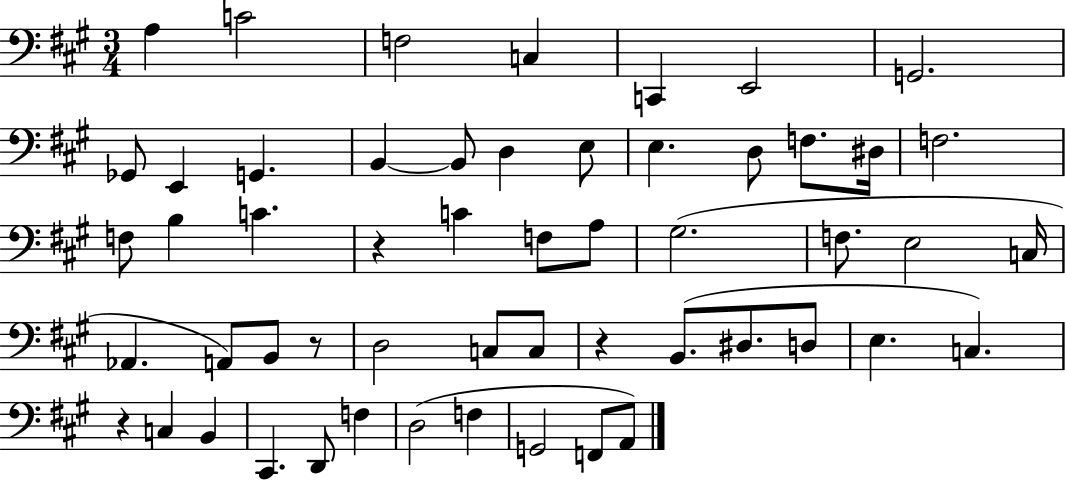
A3/q C4/h F3/h C3/q C2/q E2/h G2/h. Gb2/e E2/q G2/q. B2/q B2/e D3/q E3/e E3/q. D3/e F3/e. D#3/s F3/h. F3/e B3/q C4/q. R/q C4/q F3/e A3/e G#3/h. F3/e. E3/h C3/s Ab2/q. A2/e B2/e R/e D3/h C3/e C3/e R/q B2/e. D#3/e. D3/e E3/q. C3/q. R/q C3/q B2/q C#2/q. D2/e F3/q D3/h F3/q G2/h F2/e A2/e